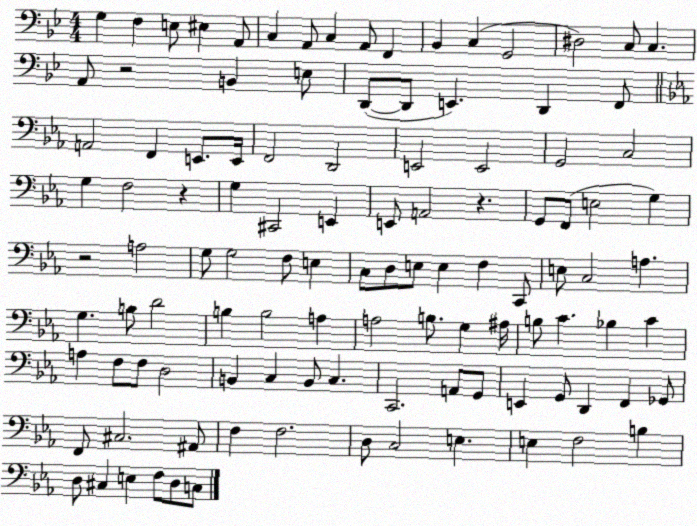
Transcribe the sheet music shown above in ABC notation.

X:1
T:
M:4/4
L:1/8
K:Bb clef=bass
G,2 F,2 =E, ^E,2 A,, | C,2 A,, C,2 A,, F,,2 | B,,2 (C,2 G,,4 | ^D,4) C, C,3 |
A,, z4 =B,,2 =E, | (D,,- D,, =E,,3) D,,2 F,, ||
K:Eb clef=bass
=A,,4 F,,2 =E,,3/2 =E,,/2 | F,,4 D,,4 | =E,,4 =E,,4 | G,,4 C,4 |
G,2 F,4 z2 | G,2 ^C,,4 =E,,2 | =E,, =A,,4 z3 | G,, (F,, =E,4 G,2) |
z4 =A,4 | G, G,4 F, =E,2 | C, D, =E, =E,2 F,2 C,, | =E, C,4 =A,3 |
G,3 =B, D4 | =B,2 =B,4 =A,2 | =A,4 =B,3/2 G,2 ^A,/2 | =B, C3 _B,2 C2 |
=A,2 F, F, D,4 | =B,,2 C,2 =B,, C,3 | C,,6 =A,, G,, | =E,,2 G,, D,,2 F,,2 _G,, |
F,, ^C,6 ^A,, | F,2 F,6 | D, C,4 =E,3 | =E,2 F,4 =B,2 |
D, ^C,2 =E,2 F, D, =C, |]